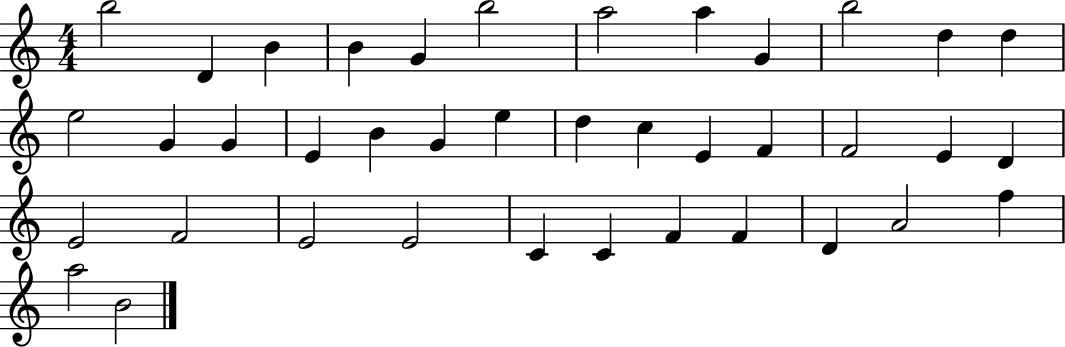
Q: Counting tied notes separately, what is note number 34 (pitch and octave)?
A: F4